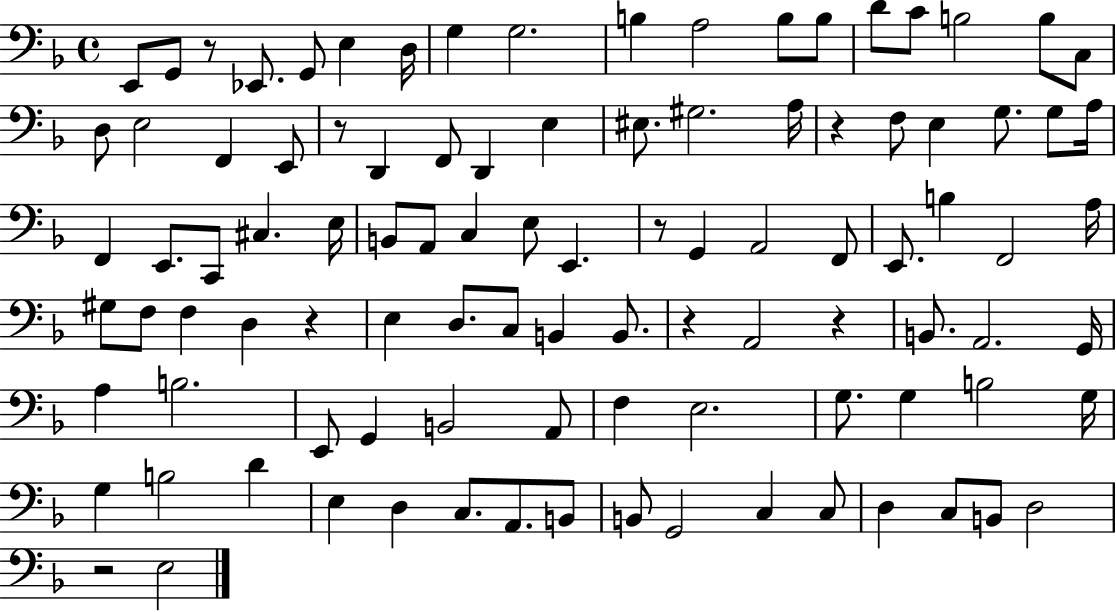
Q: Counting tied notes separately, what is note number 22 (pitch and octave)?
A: D2